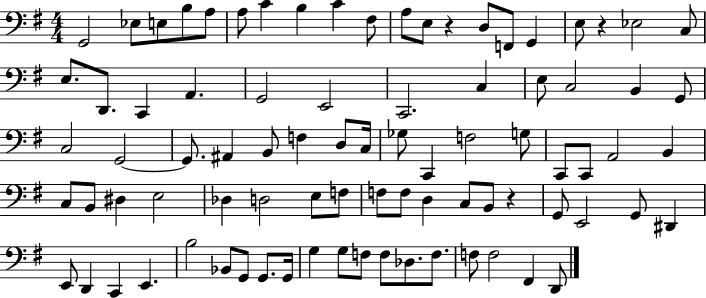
{
  \clef bass
  \numericTimeSignature
  \time 4/4
  \key g \major
  g,2 ees8 e8 b8 a8 | a8 c'4 b4 c'4 fis8 | a8 e8 r4 d8 f,8 g,4 | e8 r4 ees2 c8 | \break e8. d,8. c,4 a,4. | g,2 e,2 | c,2. c4 | e8 c2 b,4 g,8 | \break c2 g,2~ | g,8. ais,4 b,8 f4 d8 c16 | ges8 c,4 f2 g8 | c,8 c,8 a,2 b,4 | \break c8 b,8 dis4 e2 | des4 d2 e8 f8 | f8 f8 d4 c8 b,8 r4 | g,8 e,2 g,8 dis,4 | \break e,8 d,4 c,4 e,4. | b2 bes,8 g,8 g,8. g,16 | g4 g8 f8 f8 des8. f8. | f8 f2 fis,4 d,8 | \break \bar "|."
}